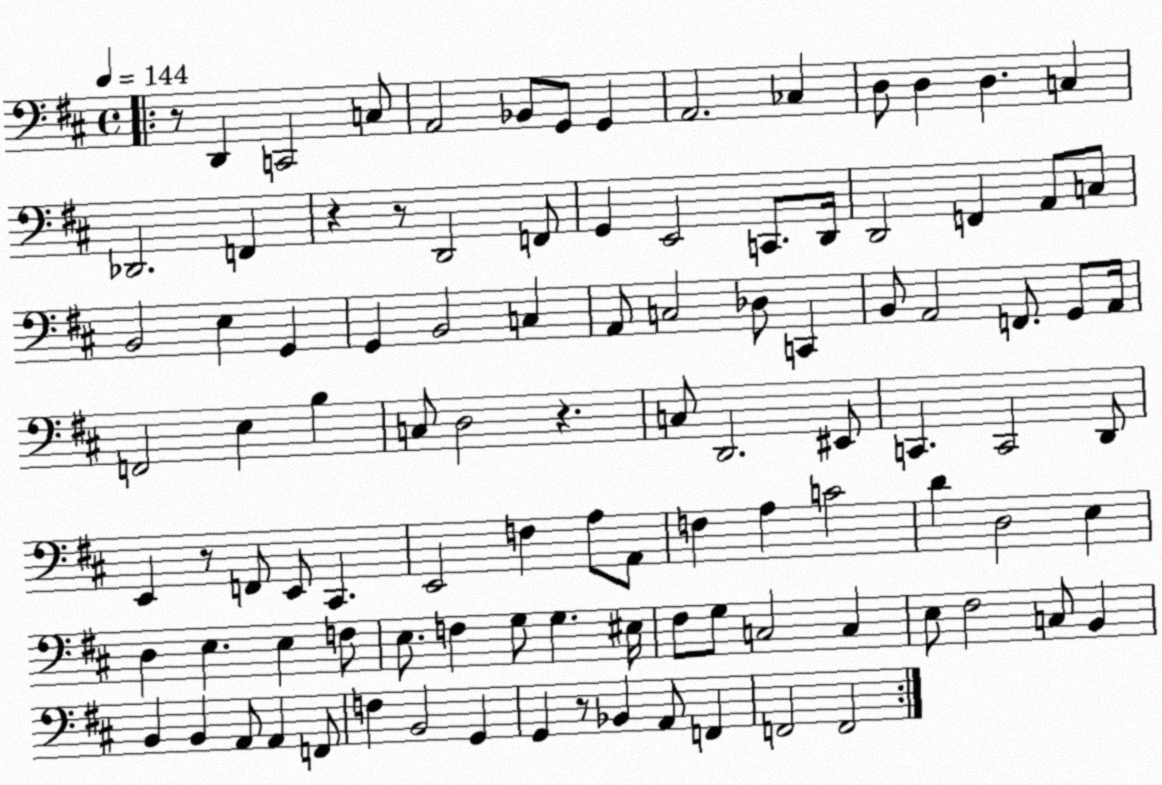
X:1
T:
M:C
L:1/8
Q:1/4=144
K:D clef=bass
|: z D,,2 =C,,4 =C, | A,,4 _B,, G,, G,,2 | A,,6 _C,2 | D, D,2 D,3 =C,2 |
_D,,6 =F,,2 | z2 z D,,4 =F,, | G,,2 E,,4 =C,,3/2 D,,/2 | D,,4 =F,,2 A,, =C, |
B,,4 E,2 G,,2 | G,,2 B,,4 =C,2 | A,, =C,4 _D, =C,,2 | B,, A,,4 =F,,3/2 G,, A,,/2 |
=F,,4 E,2 B,2 | =C, D,4 z3 | =C, D,,6 ^E,, | =C,,3 =C,,4 D,, |
E,,2 z =F,, E,, C,,3 | E,,4 =F,2 A, A,, | =F,2 A,2 =C4 | D2 D,4 E,2 |
D,2 E,3 E,2 =F, | E,3/2 =F,2 G, G,3 ^E,/2 | F, G, =C,4 =C,2 | E, F,4 =C, B,,2 |
B,,2 B,,2 A,, A,,2 =F,, | =F,2 B,,4 G,,2 | G,,2 z _B,,2 A,, =F,,2 | =F,,4 =F,,4 :|